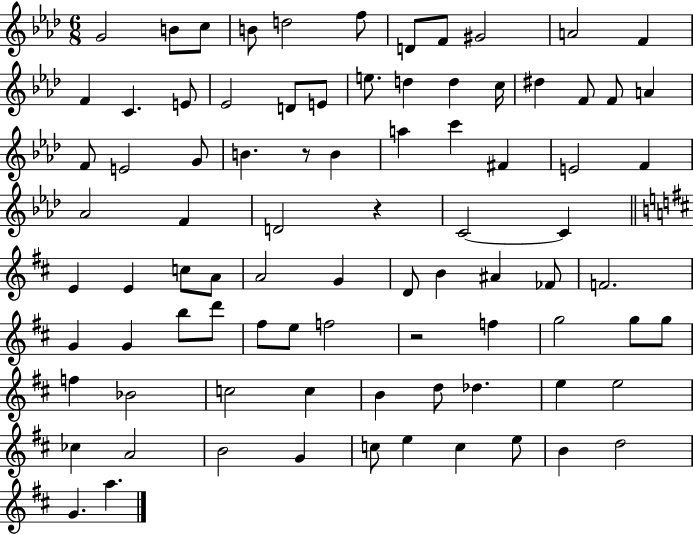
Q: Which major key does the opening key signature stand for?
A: Ab major